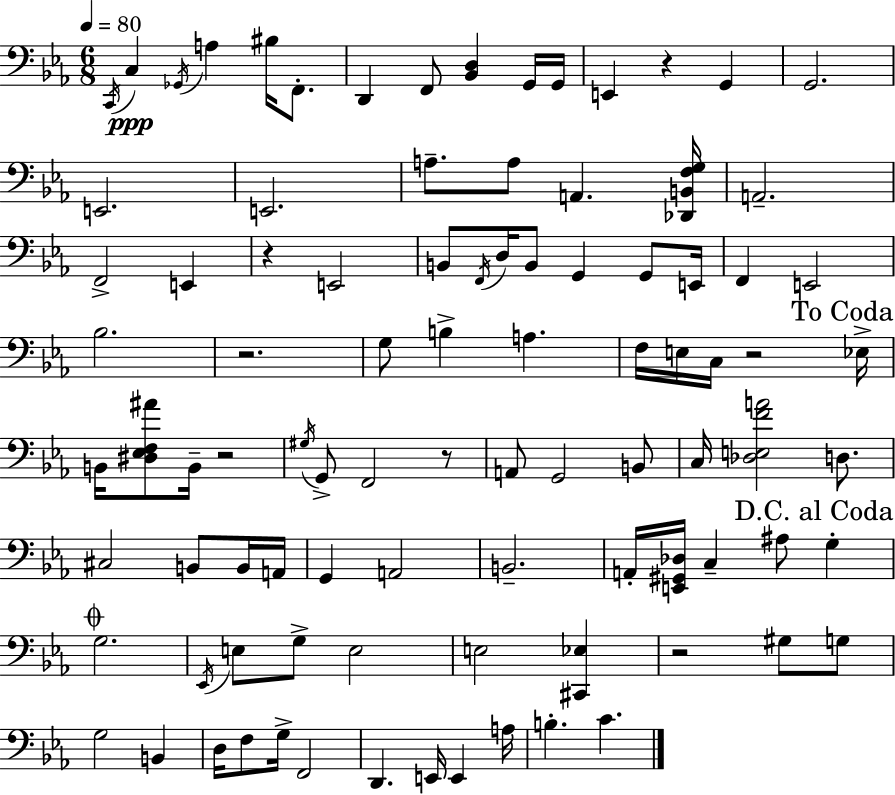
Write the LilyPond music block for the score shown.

{
  \clef bass
  \numericTimeSignature
  \time 6/8
  \key ees \major
  \tempo 4 = 80
  \acciaccatura { c,16 }\ppp c4 \acciaccatura { ges,16 } a4 bis16 f,8.-. | d,4 f,8 <bes, d>4 g,16 g,16 | e,4 r4 g,4 | g,2. | \break e,2. | e,2. | a8.-- a8 a,4. <des, b, f g>16 | a,2.-- | \break f,2-> e,4 | r4 e,2 | b,8 \acciaccatura { f,16 } d16 b,8 g,4 g,8 e,16 | f,4 e,2 | \break bes2. | r2. | g8 b4-> a4. | f16 e16 c16 r2 ees16-> | \break \once \override Score.RehearsalMark.break-visibility = #begin-of-line-invisible \once \override Score.RehearsalMark.self-alignment-X = #RIGHT \mark "To Coda" b,16 <dis ees f ais'>8 b,16-- r2 | \acciaccatura { gis16 } g,8-> f,2 r8 | a,8 g,2 b,8 | c16 <des e f' a'>2 d8. | \break cis2 b,8 b,16 a,16 | g,4 a,2 | b,2.-- | a,16-. <e, gis, des>16 c4-- ais8 g4-. | \break \once \override Score.RehearsalMark.break-visibility = #begin-of-line-invisible \once \override Score.RehearsalMark.self-alignment-X = #RIGHT \mark "D.C. al Coda" <>^\markup { \musicglyph "scripts.coda" } g2. | \acciaccatura { ees,16 } e8 g8-> e2 | e2 <cis, ees>4 | r2 gis8 g8 | \break g2 b,4 | d16 f8 g16-> f,2 | d,4. e,16 e,4 a16 | b4.-. c'4. | \break \bar "|."
}